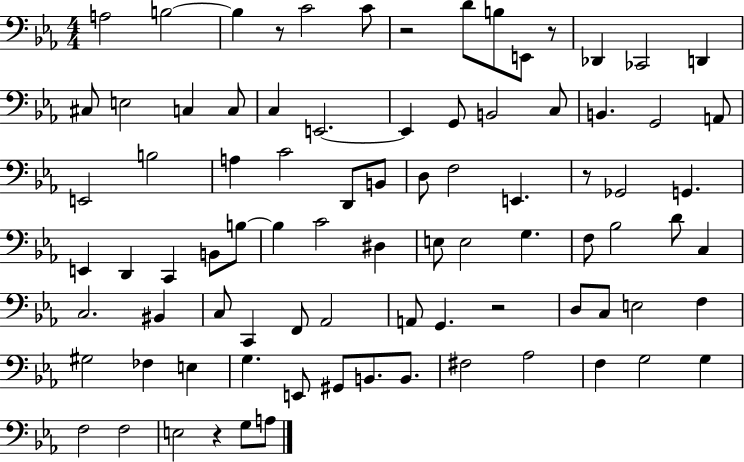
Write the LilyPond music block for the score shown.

{
  \clef bass
  \numericTimeSignature
  \time 4/4
  \key ees \major
  a2 b2~ | b4 r8 c'2 c'8 | r2 d'8 b8 e,8 r8 | des,4 ces,2 d,4 | \break cis8 e2 c4 c8 | c4 e,2.~ | e,4 g,8 b,2 c8 | b,4. g,2 a,8 | \break e,2 b2 | a4 c'2 d,8 b,8 | d8 f2 e,4. | r8 ges,2 g,4. | \break e,4 d,4 c,4 b,8 b8~ | b4 c'2 dis4 | e8 e2 g4. | f8 bes2 d'8 c4 | \break c2. bis,4 | c8 c,4 f,8 aes,2 | a,8 g,4. r2 | d8 c8 e2 f4 | \break gis2 fes4 e4 | g4. e,8 gis,8 b,8. b,8. | fis2 aes2 | f4 g2 g4 | \break f2 f2 | e2 r4 g8 a8 | \bar "|."
}